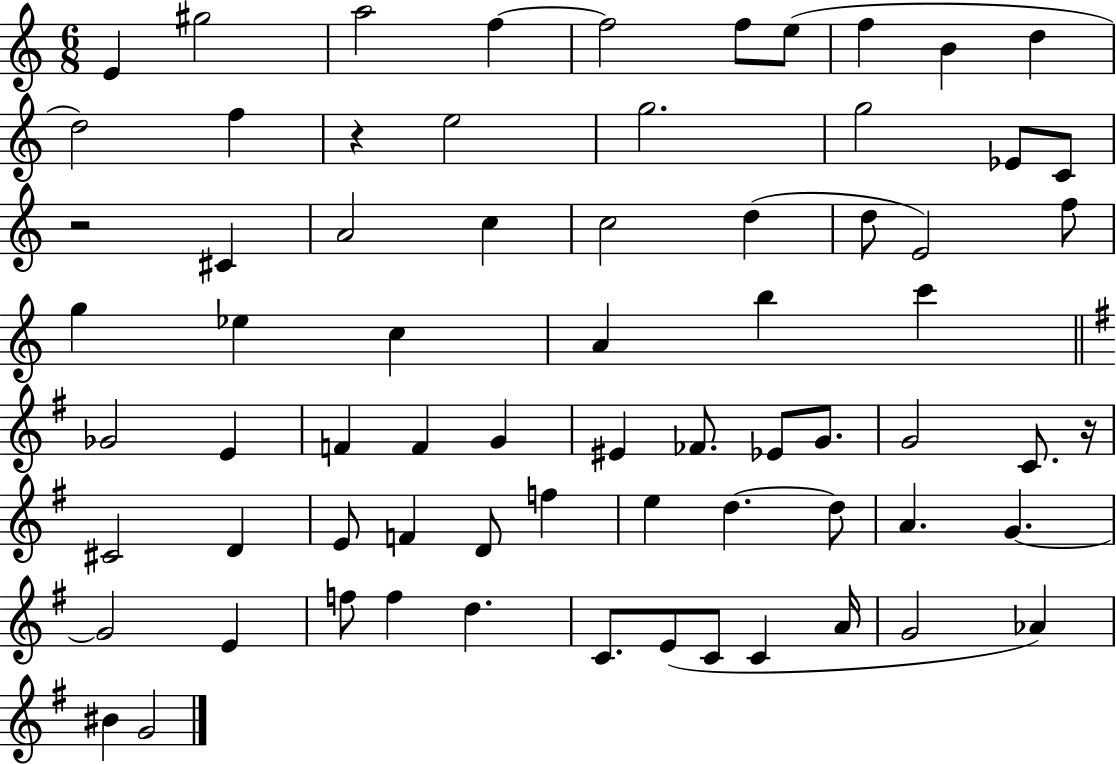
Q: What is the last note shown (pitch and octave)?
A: G4